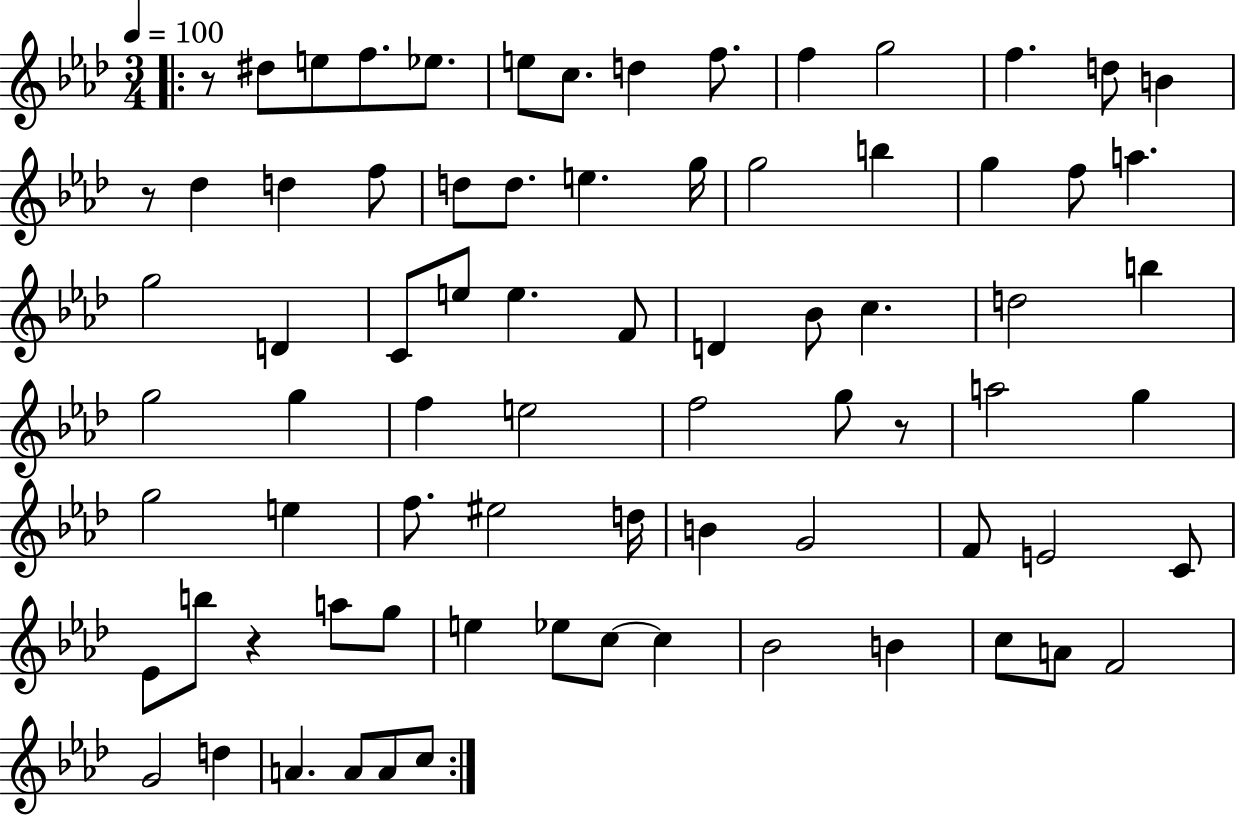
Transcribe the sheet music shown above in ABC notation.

X:1
T:
M:3/4
L:1/8
Q:1/4=100
K:Ab
|: z ^d =e f3/2 _e3/2 | =e c3/2 =d2 f3/2 | f2 g4 | f3 =d =B2 |
z d2 =d2 f | =d =d3/2 =e3 g/2 | g4 =b2 | g2 f =a3 |
g4 =D2 | C =e =e3 F | =D2 B c3 | =d4 =b2 |
g4 g2 | f2 =e4 | f4 g z | =a4 g2 |
g4 =e2 | f3/2 ^e4 =d/2 | =B2 G4 | F =E4 C |
E =b z2 =a g | =e2 _e c- c2 | B4 =B2 | c =A F4 |
G4 =d2 | =A3 =A =A c :|